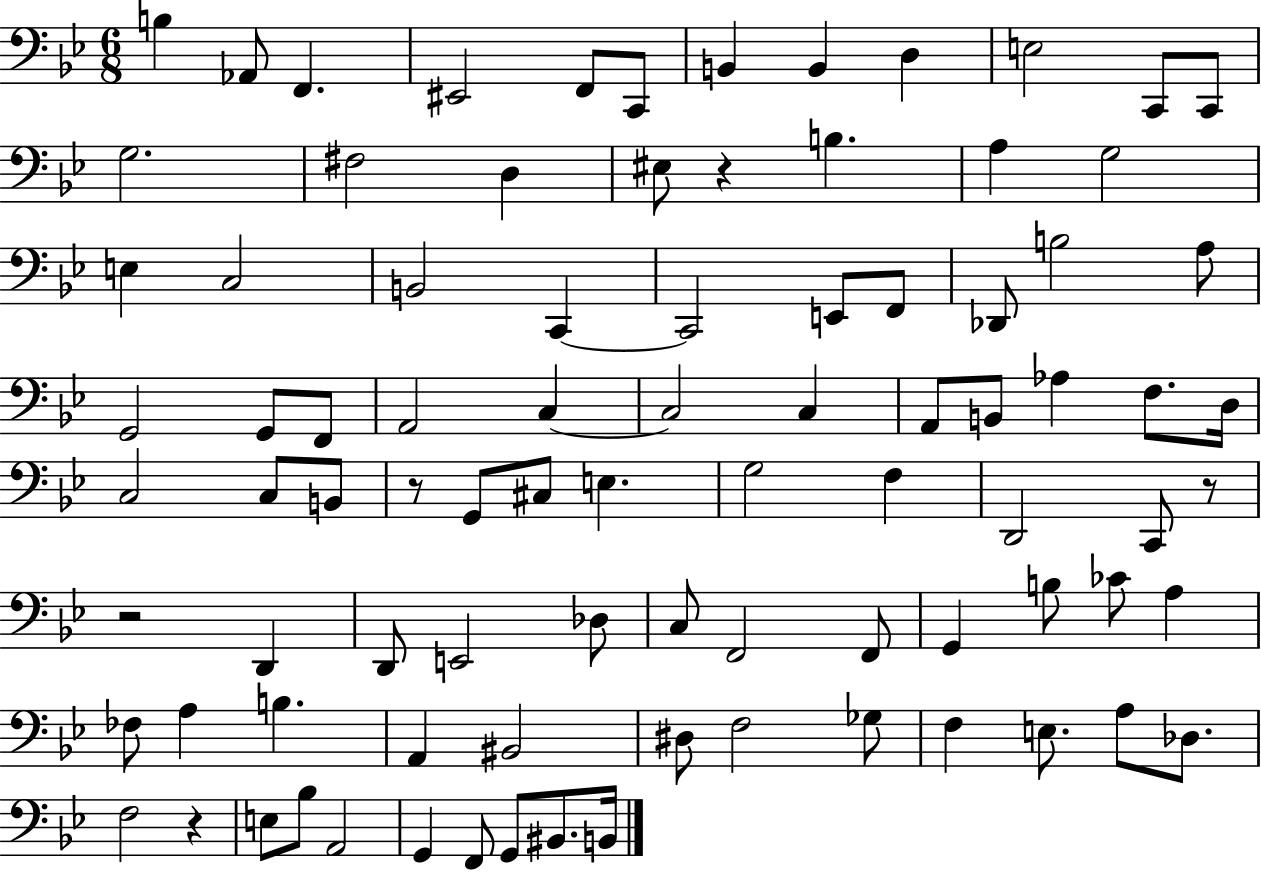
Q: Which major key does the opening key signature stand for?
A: Bb major